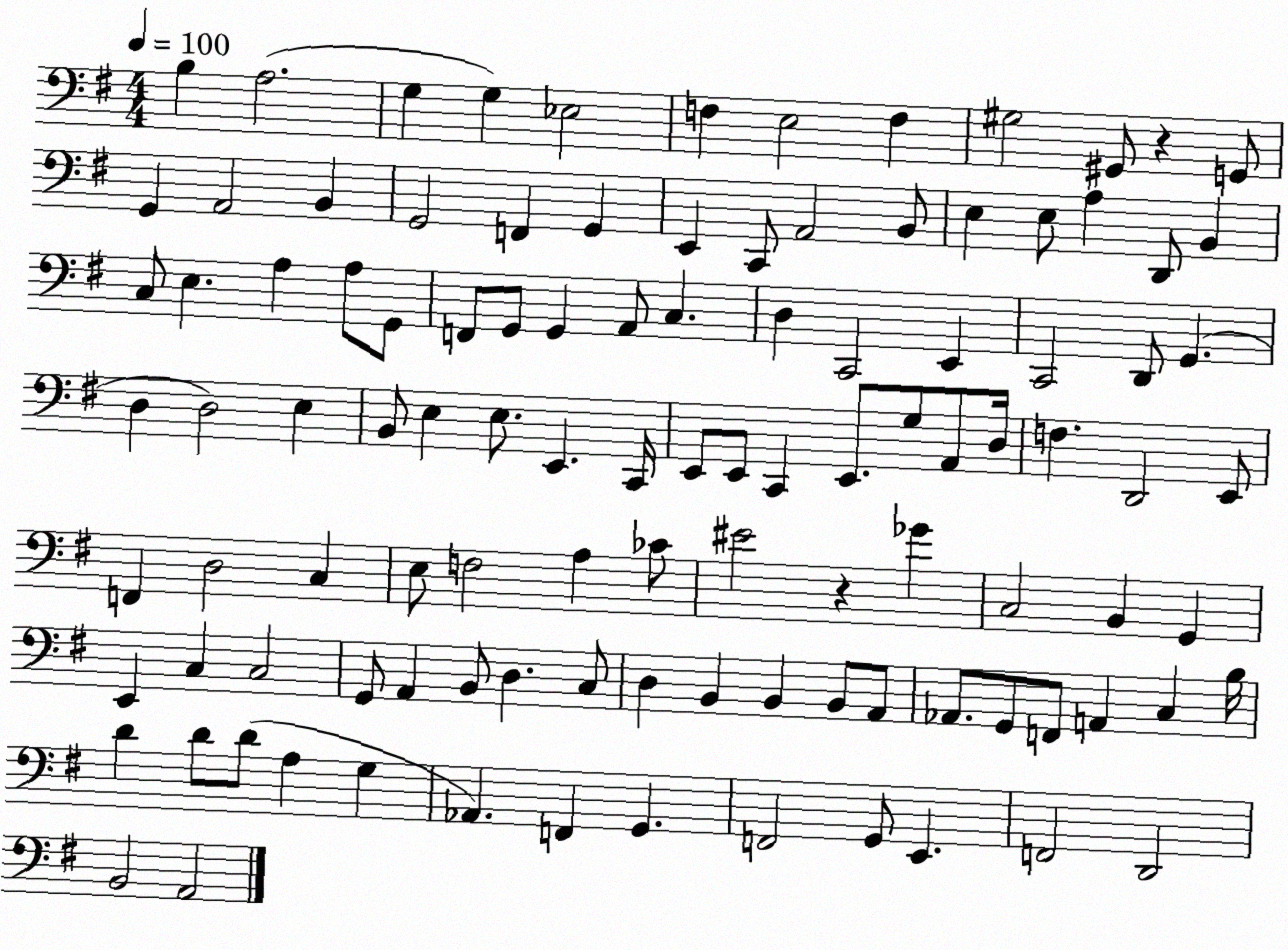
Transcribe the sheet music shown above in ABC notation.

X:1
T:
M:4/4
L:1/8
Q:1/4=100
K:G clef=bass
B,2 (A,6 | G,2 G,2) _E,4 | =F,2 E,4 =F,2 | ^G,4 ^G,, z2 =G,, |
G,,2 A,,4 B,,2 | G,,4 =F,,2 G,,2 | E,,2 C,, A,,4 B,, | E,2 E, A,2 D,, B,,2 |
C, E,3 A,2 A, G,, | =F,, G,, G,,2 A,, C,3 | D,2 C,,4 E,,2 | C,,4 D,, (G,,3 |
D,2 D,4) E,2 | B,, E,2 E,3/2 E,,3 C,,/2 | E,, E,, C,,2 E,,3/2 G, A,, D,/2 | =F,3 D,,4 E,, |
=F,,2 D,4 C,2 | E, =F,4 A,2 _C | ^E4 z2 _G2 | C,4 B,,2 G,,2 |
E,,2 C,2 C,4 | G,, A,,2 B,, D,3 C, | D,2 B,,2 B,,2 B,, A,, | _A,,3/2 G,, =F,, =A,,2 C,2 B,/2 |
D2 D (D A,2 G,2 | _A,,3) =F,,2 G,,3 | =F,,4 G,, E,,3 | =F,,4 D,,4 |
B,,4 A,,4 |]